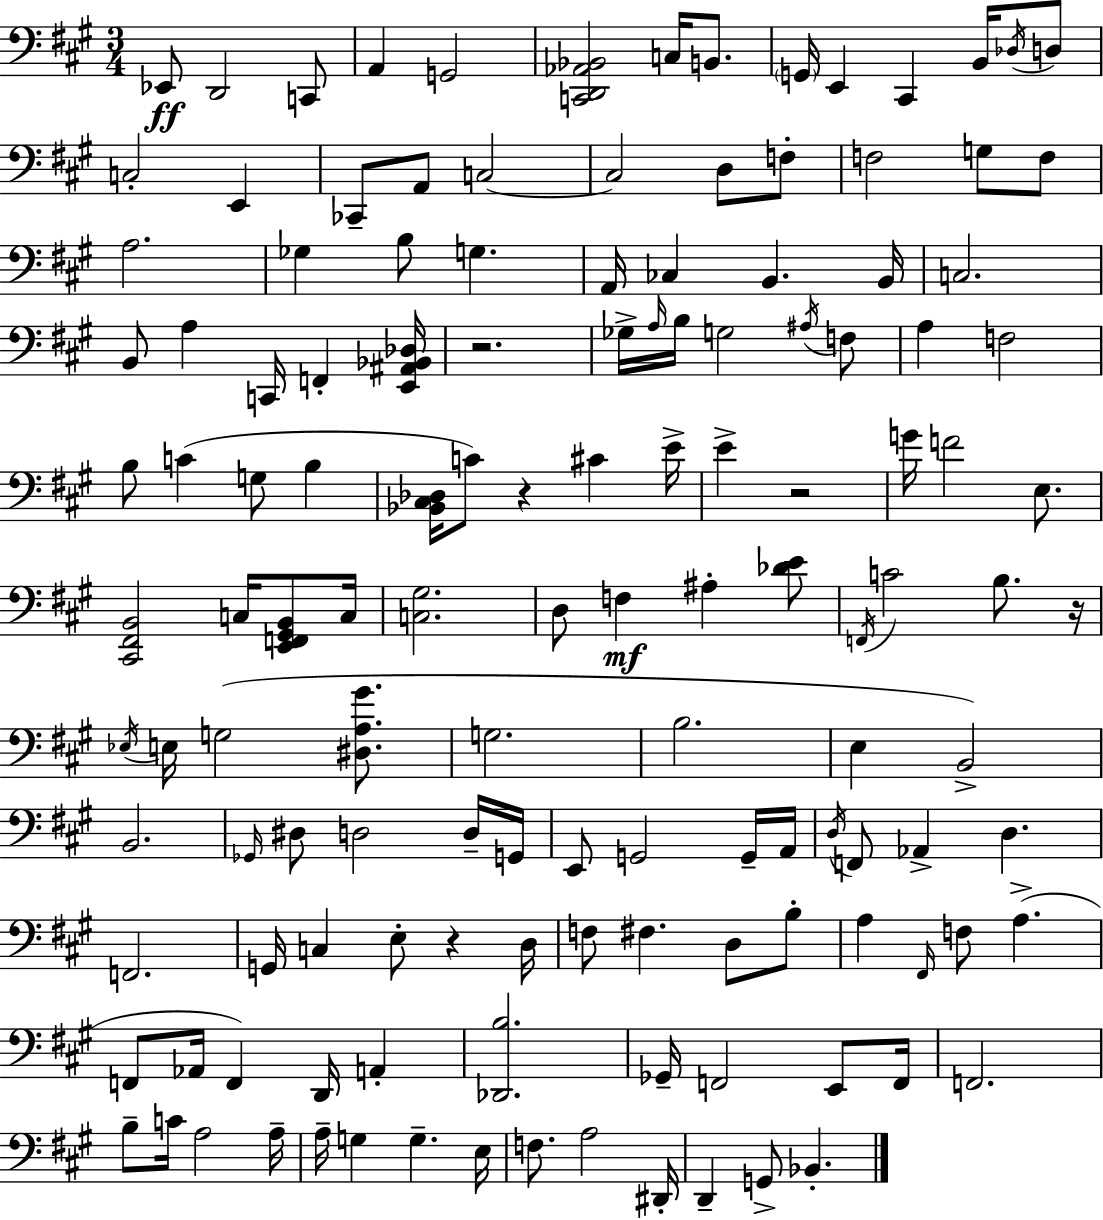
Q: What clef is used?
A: bass